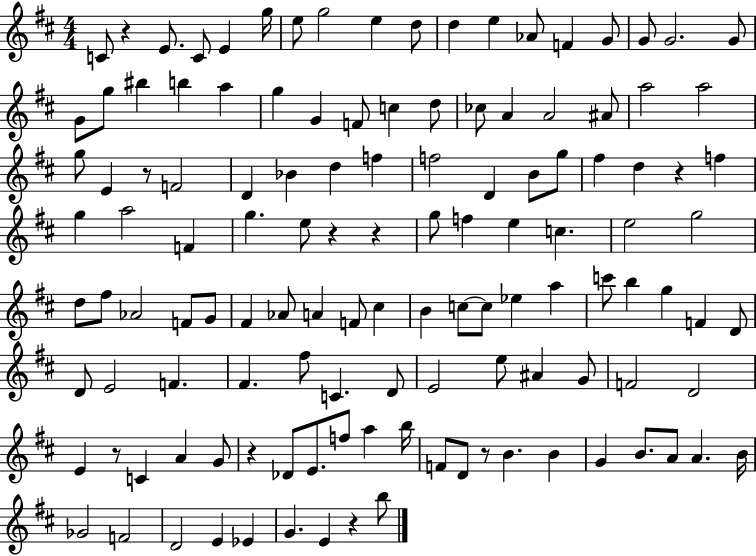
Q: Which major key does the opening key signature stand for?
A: D major